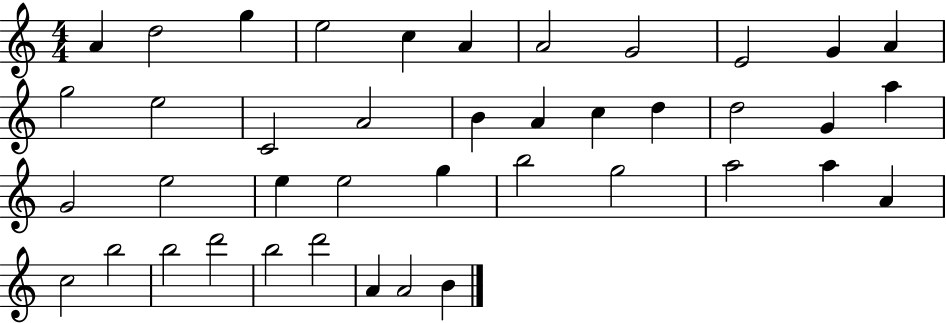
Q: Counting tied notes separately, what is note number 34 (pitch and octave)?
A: B5